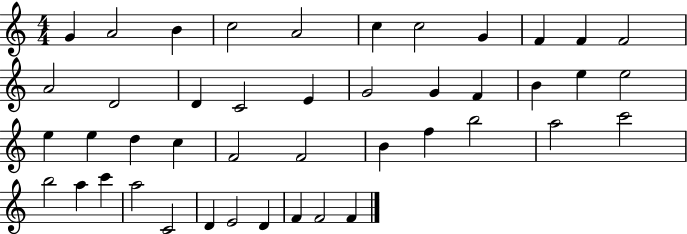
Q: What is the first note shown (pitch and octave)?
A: G4